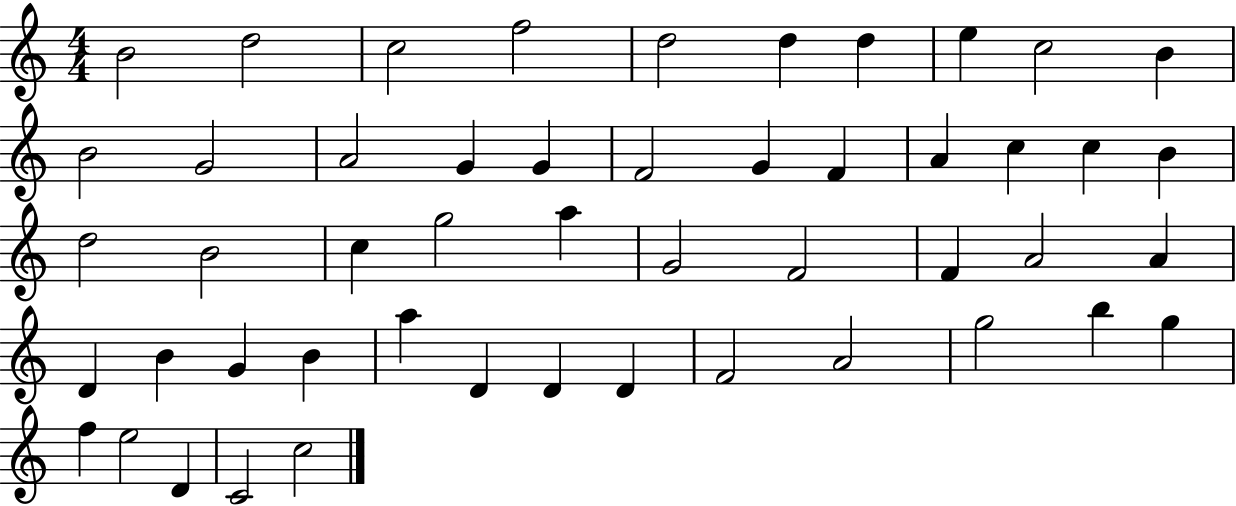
{
  \clef treble
  \numericTimeSignature
  \time 4/4
  \key c \major
  b'2 d''2 | c''2 f''2 | d''2 d''4 d''4 | e''4 c''2 b'4 | \break b'2 g'2 | a'2 g'4 g'4 | f'2 g'4 f'4 | a'4 c''4 c''4 b'4 | \break d''2 b'2 | c''4 g''2 a''4 | g'2 f'2 | f'4 a'2 a'4 | \break d'4 b'4 g'4 b'4 | a''4 d'4 d'4 d'4 | f'2 a'2 | g''2 b''4 g''4 | \break f''4 e''2 d'4 | c'2 c''2 | \bar "|."
}